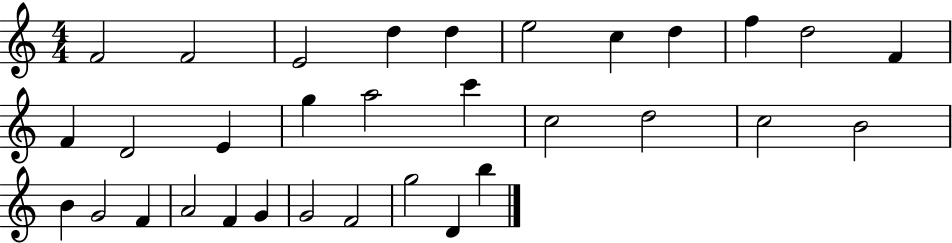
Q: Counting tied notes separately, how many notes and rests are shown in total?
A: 32